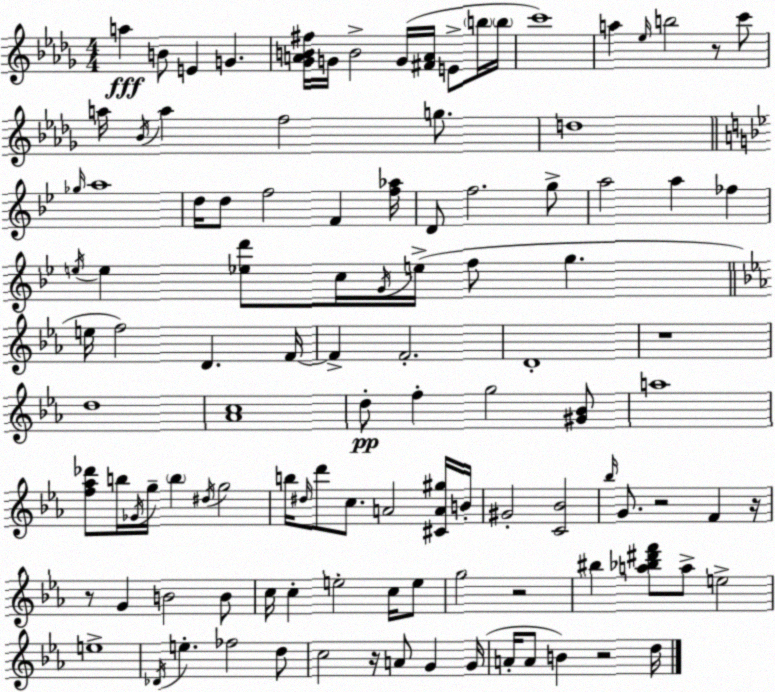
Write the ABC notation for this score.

X:1
T:
M:4/4
L:1/8
K:Bbm
!fff!=a2 =B =E2 =G3 | [G=A=B^f]/2 =G/2 !accent!=B4 (=G/2 [^F=A]/2 !accent!=E =b/2 =b/2 | c'8) | =a2 {e/2} =b4 z c' |
=a/2 {/B/2} =a2 f4 =g3/2 | =d8 ||
K:Bb
{_g/2} a8 | d/2 d f4 F2 [f_a]/2 | D f6 !accent!g | a4 a2 _f2 |
{/=e/2} =e2 [_ed'] c/2 {/G/2} (!accent!=e/2 f g3 ||
K:Cm
=e/2 f4) D3 F/2- | !accent!F2 .F6 | .D8 | z8 |
d8 | [Ac]8 | !pp!.d .f2 g4 [^GB] | =a8 |
[fa_d'] =b/2 {/_G/2} !tenuto!=g/2 =b2 {/^d/2} =g4 | =b/2 {^d/2} =d' c3/2 =A4 [^C=A^g]/2 .=B/2 | .^G4 [CB]4 | {b/2} G3/2 z4 F2 z/2 |
z G2 =B4 =B | c/2 .c2 .=e4 c/2 =e | g4 z4 | ^b2 [=a_b^d'f'] !accent!=a !accent!=e4 |
!accent!=e8 | {/_D/2} .=e3 _f4 =d | c4 z/2 =A G2 (G/2 | .=A/2 =A =B2) z4 d/2 |]